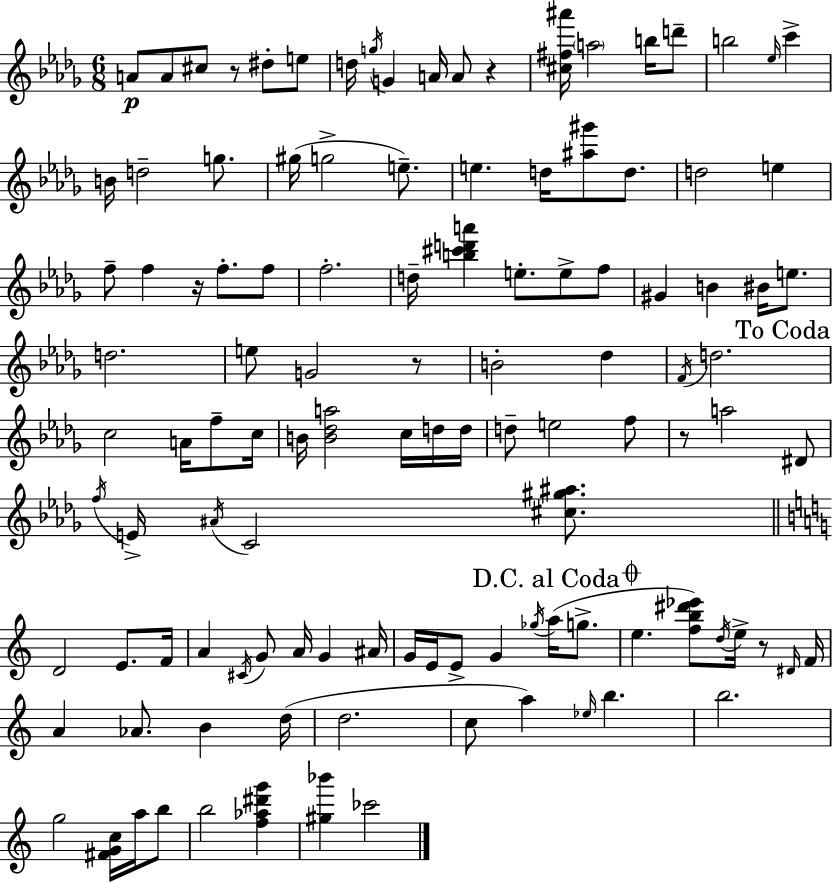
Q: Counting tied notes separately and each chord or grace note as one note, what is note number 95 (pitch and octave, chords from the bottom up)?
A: D5